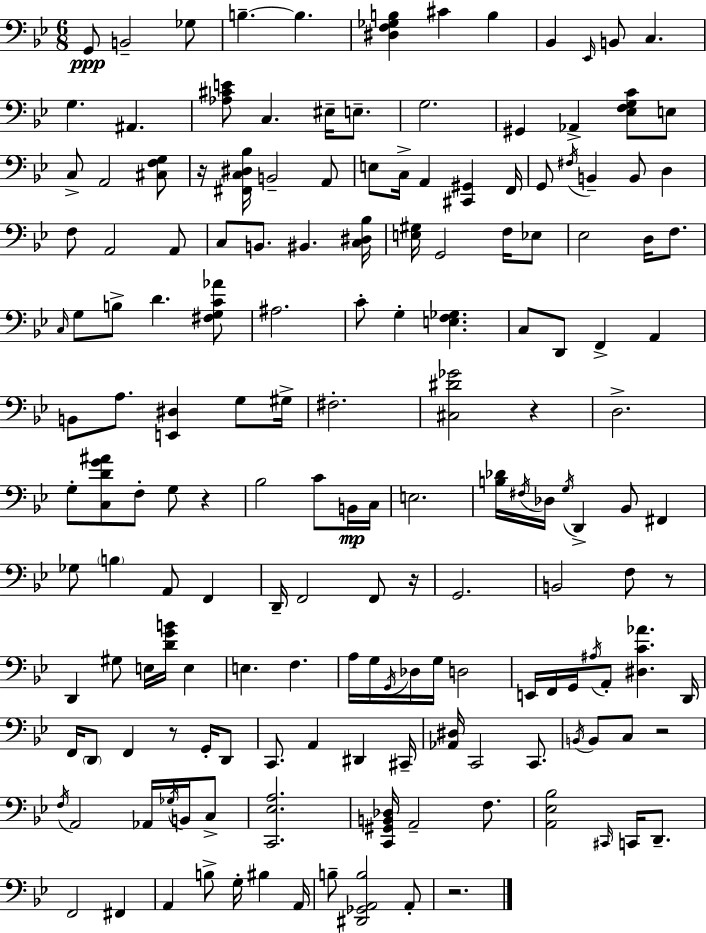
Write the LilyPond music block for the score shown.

{
  \clef bass
  \numericTimeSignature
  \time 6/8
  \key bes \major
  g,8\ppp b,2-- ges8 | b4.--~ b4. | <dis f ges b>4 cis'4 b4 | bes,4 \grace { ees,16 } b,8 c4. | \break g4. ais,4. | <aes cis' e'>8 c4. eis16-- e8.-- | g2. | gis,4 aes,4-> <ees f g c'>8 e8 | \break c8-> a,2 <cis f g>8 | r16 <fis, c dis bes>16 b,2-- a,8 | e8 c16-> a,4 <cis, gis,>4 f,16 | g,8 \acciaccatura { fis16 } b,4-- b,8 d4 | \break f8 a,2 a,8 | c8 b,8. bis,4. <c dis bes>16 | <e gis>16 g,2 f16 ees8 | ees2 d16 f8. | \break \grace { c16 } g8 b8-> d'4. <fis g c' aes'>8 | ais2. | c'8-. g4-. <e f ges>4. | c8 d,8 f,4-> a,4 | \break b,8 a8. <e, dis>4 g8 gis16-> | fis2.-. | <cis dis' ges'>2 r4 | d2.-> | \break g8-. <c d' g' ais'>8 f8-. g8 r4 | bes2 c'8 b,16\mp c16 | e2. | <b des'>16 \acciaccatura { fis16 } des16 \acciaccatura { g16 } d,4-> bes,8 fis,4 | \break ges8 \parenthesize b4 a,8 f,4 | d,16-- f,2 f,8 r16 | g,2. | b,2 f8 r8 | \break d,4 gis8 e16 <d' g' b'>16 e4 | e4. f4. | a16 g16 \acciaccatura { g,16 } des16 g16 d2 | e,16 f,16 g,16 \acciaccatura { ais16 } a,8-. <dis c' aes'>4. d,16 | \break f,16 \parenthesize d,8 f,4 r8 g,16-. d,8 | c,8. a,4 dis,4 cis,16-- | <aes, dis>16 c,2 c,8. | \acciaccatura { b,16 } b,8 c8 r2 | \break \acciaccatura { f16 } a,2 aes,16 \acciaccatura { ges16 } b,16 c8-> | <c, ees a>2. | <c, gis, b, des>16 a,2-- f8. | <a, ees bes>2 \grace { cis,16 } c,16 d,8.-- | \break f,2 fis,4 | a,4 b8-> g16-. bis4 a,16 | b8-- <dis, ges, a, b>2 a,8-. | r2. | \break \bar "|."
}